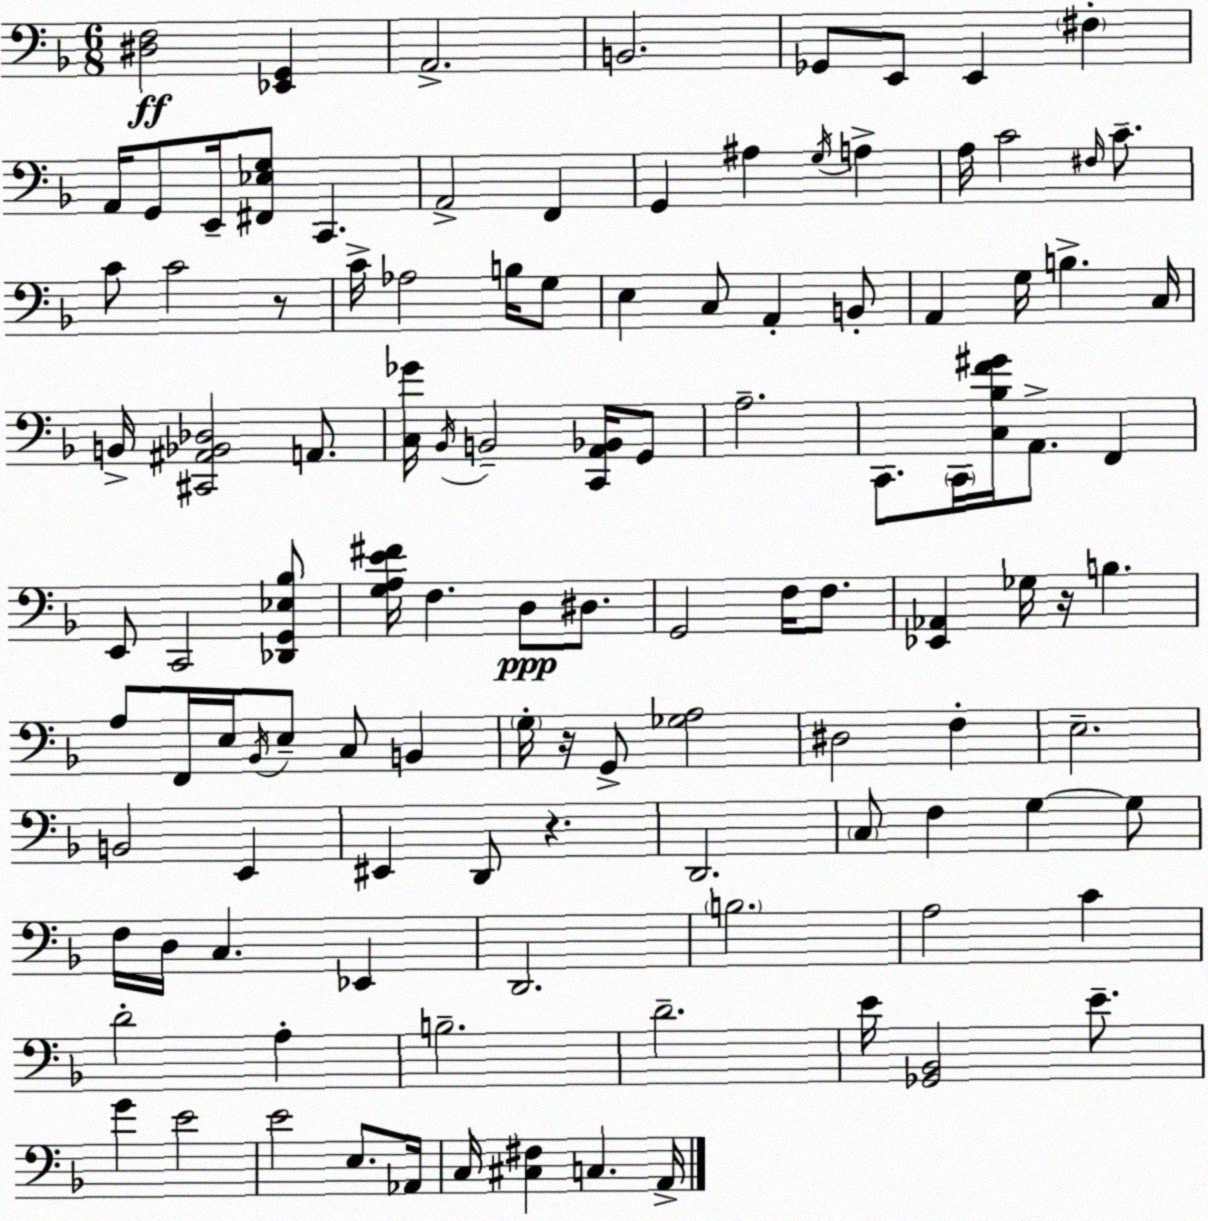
X:1
T:
M:6/8
L:1/8
K:Dm clef=bass
!ff![^D,F,]4 [_E,,G,,]2 | !accent!A,,6 | =B,,6 | _G,, E,, E,,2 .^F,2 |
A,,/2 G,, !tenuto!E,,/2 [^F,,_E,G,] C,,3 | !accent!A,,4 F,,2 | G,,2 ^A,2 {/G,/2} !accent!=A,2 | A,/2 C4 {^F,/2} !tenuto!C3/2 |
C C4 z | !accent!C/2 _A,4 =B,/2 G, | E,2 C, .A,,2 .=B,, | A,,2 G,/2 !accent!=B,3 C,/2 |
!accent!=B,,/2 [^C,,^A,,_B,,_D,]4 =A,,3/2 | [C,_G]/2 {/B,,/2} !tenuto!=B,,4 [C,,A,,_B,,]/2 =G,, | !tenuto!A,6 | C,,3/2 C,,/2 [C,B,F^G]/2 !accent!A,,3/2 F,,2 |
E,, C,,4 [_D,,G,,_E,B,] | [G,A,E^F]/2 =F,3 !ppp!D, ^D,3/2 | G,,4 F,/2 F,3/2 | [_E,,_A,,]2 _G,/2 z/2 =B,3 |
A, F,,/2 E,/2 {/B,,/2} !tenuto!E, C, =B,,2 | .G,/2 z/2 !accent!G,, [_G,A,]4 | ^D,4 .F,2 | !tenuto!E,6 |
=B,,4 E,,2 | ^E,,2 D,, z3 | D,,6 | C, F,2 G,2- G, |
F,/2 D,/2 C,3 _E,,2 | D,,6 | =B,6 | A,4 C2 |
.D4 .A,2 | !tenuto!=B,6 | !tenuto!D6 | E/2 [_G,,B,,]4 !tenuto!E3/2 |
G2 E4 | E4 E,3/2 _A,,/2 | C,/2 [^C,^F,]2 =C,3 !accent!A,,/2 |]